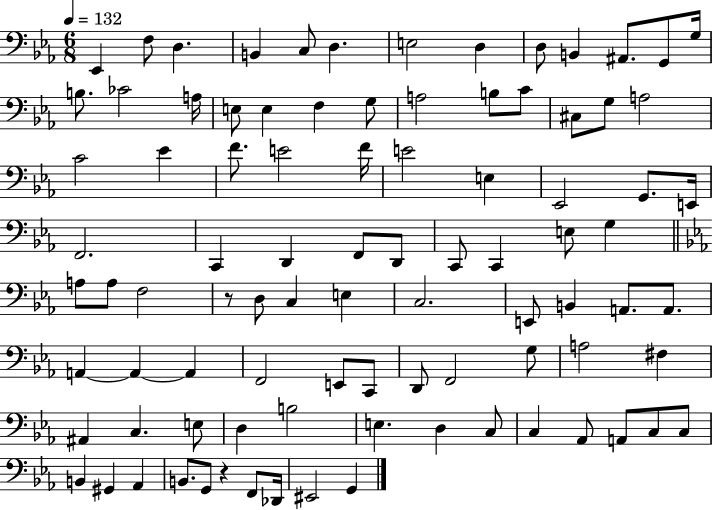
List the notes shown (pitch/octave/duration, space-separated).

Eb2/q F3/e D3/q. B2/q C3/e D3/q. E3/h D3/q D3/e B2/q A#2/e. G2/e G3/s B3/e. Cb4/h A3/s E3/e E3/q F3/q G3/e A3/h B3/e C4/e C#3/e G3/e A3/h C4/h Eb4/q F4/e. E4/h F4/s E4/h E3/q Eb2/h G2/e. E2/s F2/h. C2/q D2/q F2/e D2/e C2/e C2/q E3/e G3/q A3/e A3/e F3/h R/e D3/e C3/q E3/q C3/h. E2/e B2/q A2/e. A2/e. A2/q A2/q A2/q F2/h E2/e C2/e D2/e F2/h G3/e A3/h F#3/q A#2/q C3/q. E3/e D3/q B3/h E3/q. D3/q C3/e C3/q Ab2/e A2/e C3/e C3/e B2/q G#2/q Ab2/q B2/e. G2/e R/q F2/e Db2/s E#2/h G2/q